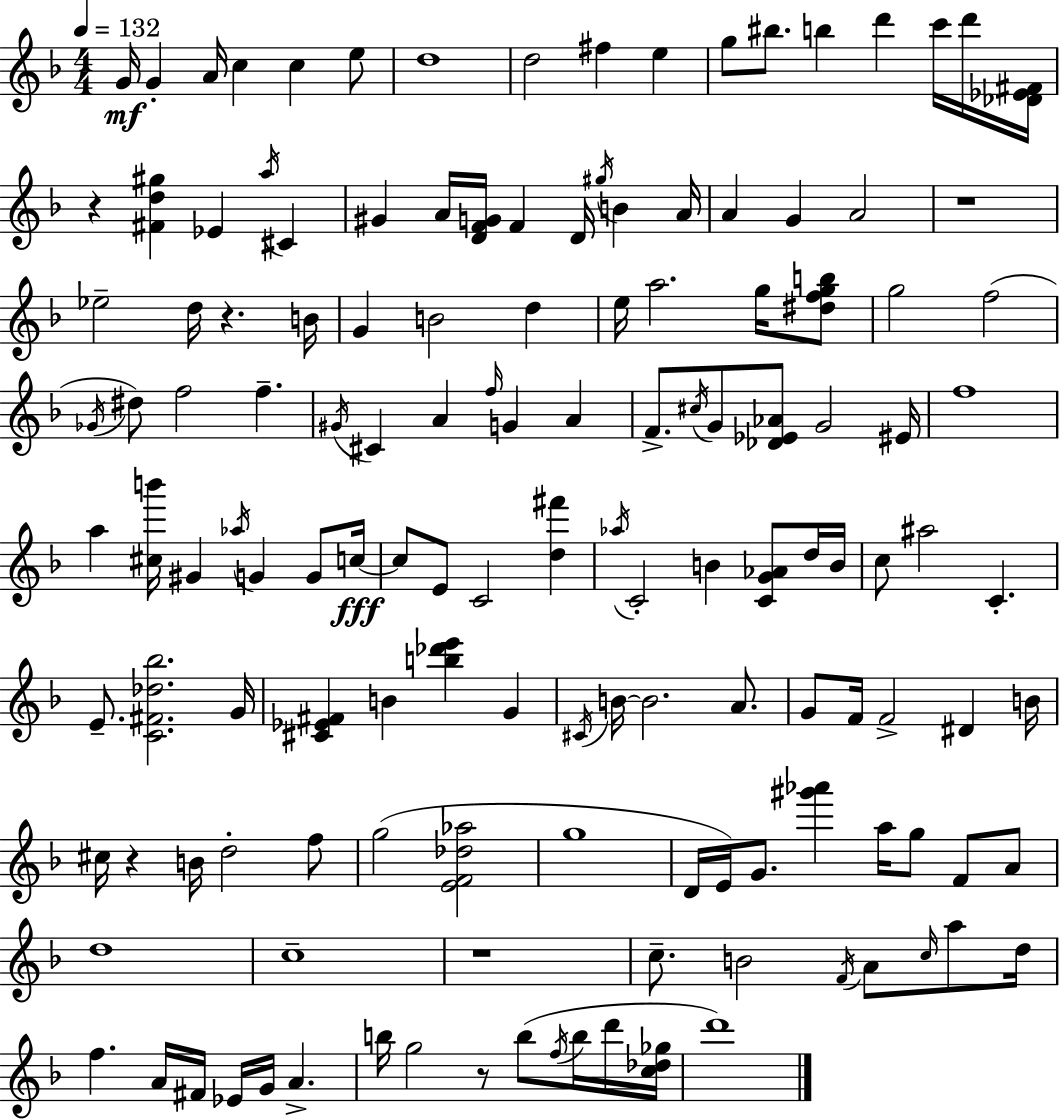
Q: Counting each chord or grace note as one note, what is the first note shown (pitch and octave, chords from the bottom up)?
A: G4